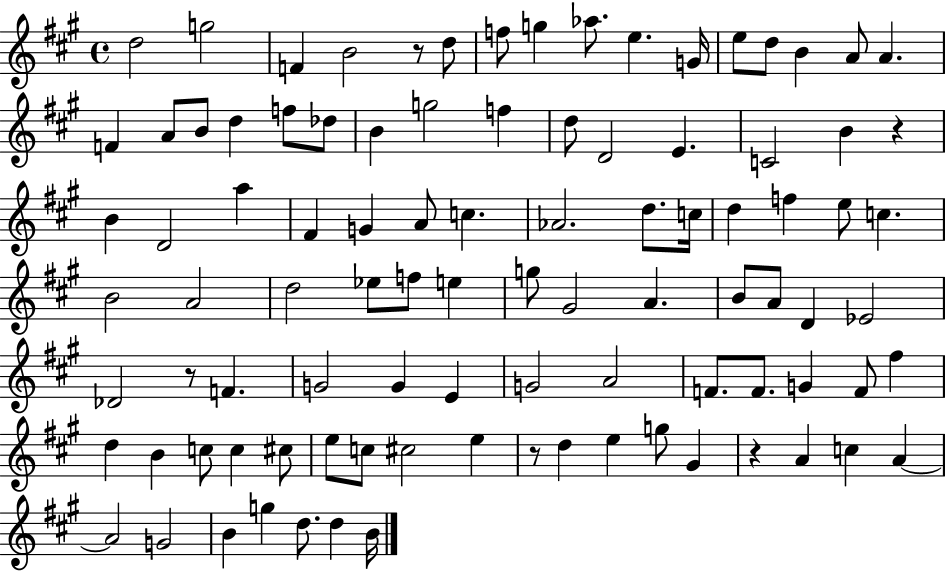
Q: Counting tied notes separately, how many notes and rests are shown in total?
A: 96